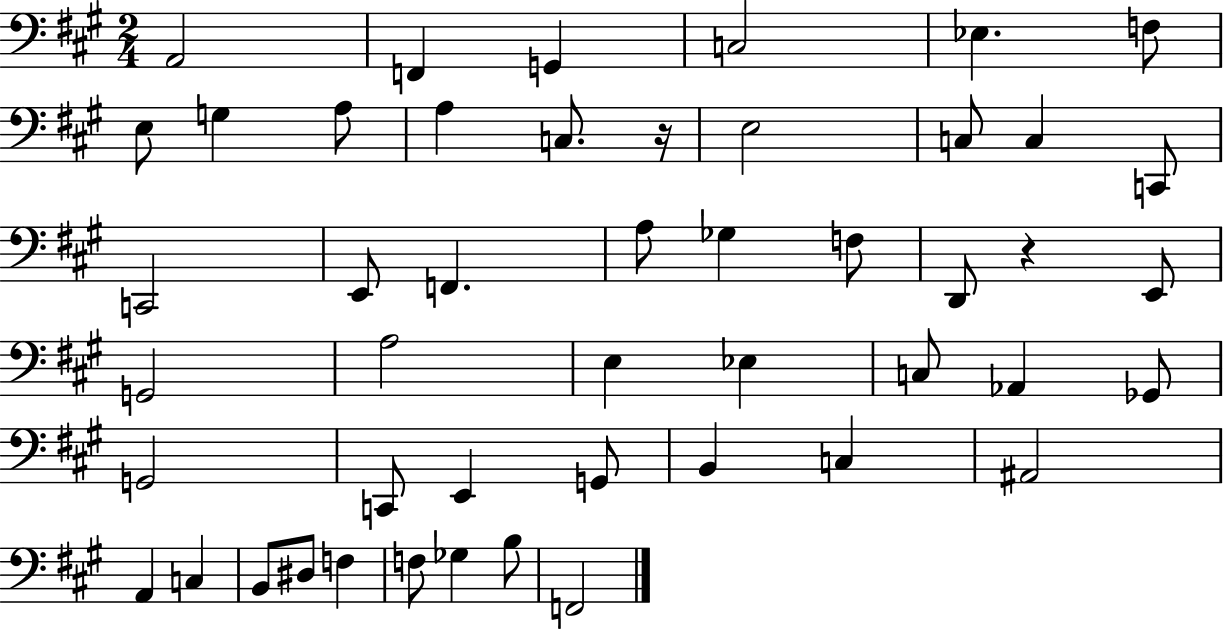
{
  \clef bass
  \numericTimeSignature
  \time 2/4
  \key a \major
  a,2 | f,4 g,4 | c2 | ees4. f8 | \break e8 g4 a8 | a4 c8. r16 | e2 | c8 c4 c,8 | \break c,2 | e,8 f,4. | a8 ges4 f8 | d,8 r4 e,8 | \break g,2 | a2 | e4 ees4 | c8 aes,4 ges,8 | \break g,2 | c,8 e,4 g,8 | b,4 c4 | ais,2 | \break a,4 c4 | b,8 dis8 f4 | f8 ges4 b8 | f,2 | \break \bar "|."
}